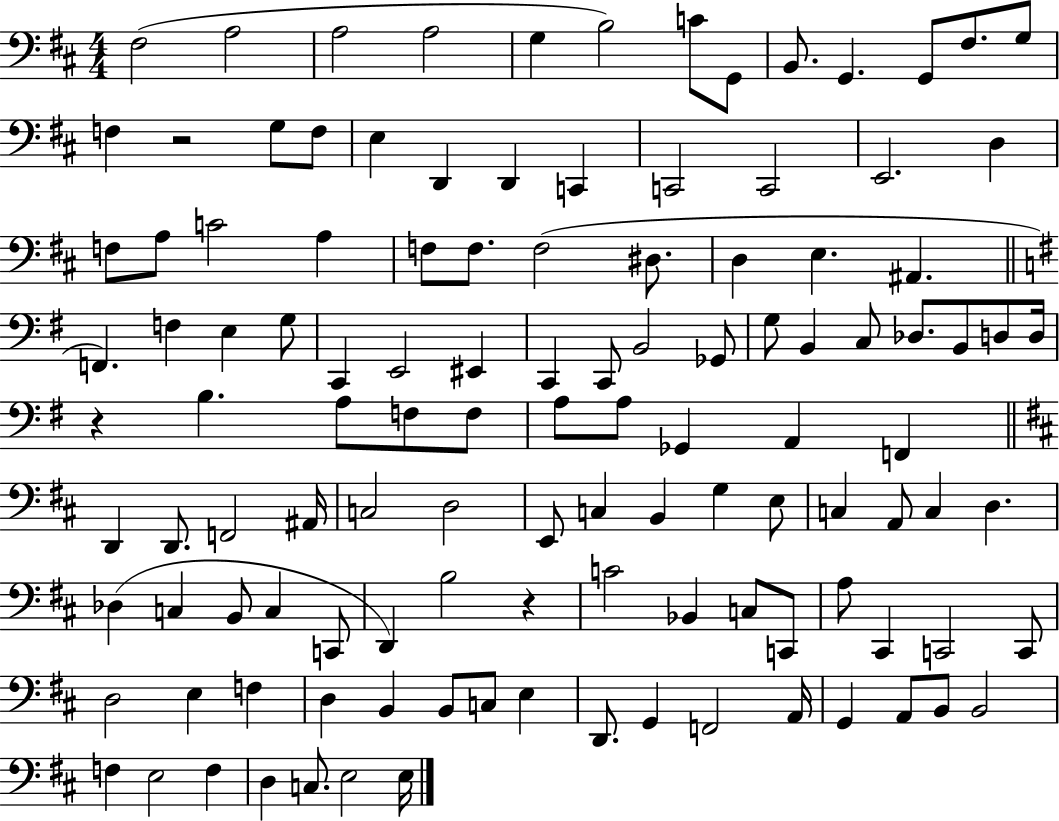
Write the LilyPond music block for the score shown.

{
  \clef bass
  \numericTimeSignature
  \time 4/4
  \key d \major
  fis2( a2 | a2 a2 | g4 b2) c'8 g,8 | b,8. g,4. g,8 fis8. g8 | \break f4 r2 g8 f8 | e4 d,4 d,4 c,4 | c,2 c,2 | e,2. d4 | \break f8 a8 c'2 a4 | f8 f8. f2( dis8. | d4 e4. ais,4. | \bar "||" \break \key g \major f,4.) f4 e4 g8 | c,4 e,2 eis,4 | c,4 c,8 b,2 ges,8 | g8 b,4 c8 des8. b,8 d8 d16 | \break r4 b4. a8 f8 f8 | a8 a8 ges,4 a,4 f,4 | \bar "||" \break \key b \minor d,4 d,8. f,2 ais,16 | c2 d2 | e,8 c4 b,4 g4 e8 | c4 a,8 c4 d4. | \break des4( c4 b,8 c4 c,8 | d,4) b2 r4 | c'2 bes,4 c8 c,8 | a8 cis,4 c,2 c,8 | \break d2 e4 f4 | d4 b,4 b,8 c8 e4 | d,8. g,4 f,2 a,16 | g,4 a,8 b,8 b,2 | \break f4 e2 f4 | d4 c8. e2 e16 | \bar "|."
}